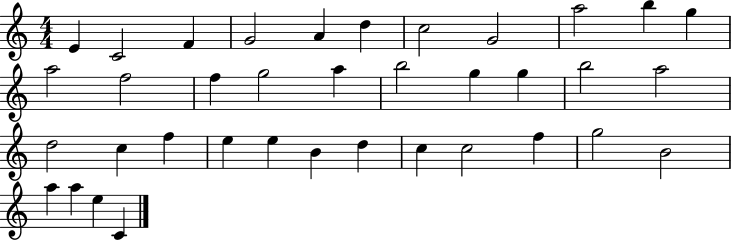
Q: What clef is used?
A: treble